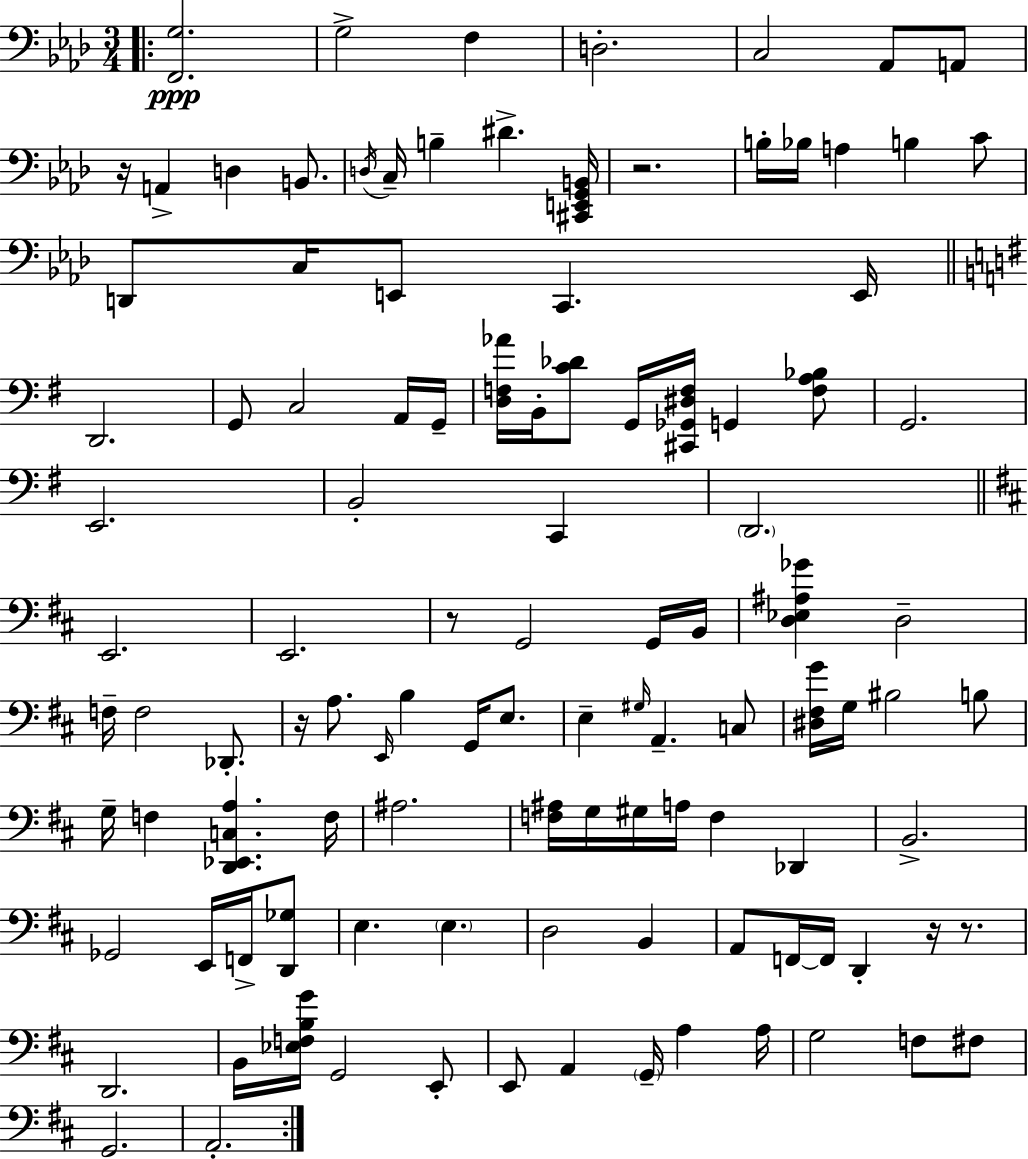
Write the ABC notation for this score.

X:1
T:
M:3/4
L:1/8
K:Ab clef=bass
|: !ppp![F,,G,]6 | !accent!G,4 F,2 | .=D,6 | C,4 A,, =A,, |
z/2 !accent!=A,,2 =D,2 =B,,3/2 | {/=D,/2} !tenuto!C,/2 !tenuto!=B,2 !accent!^D3 [^C,,=E,,G,,=B,,]/2 | z6 | .=B,/2 _B,/2 =A,2 =B,2 C |
=D,, C,/2 =E,, C,,3 =E,,/2 ||
K:G clef=bass
D,,6 | G,, C,4 A,,/2 !tenuto!G,,/2 | [D,=F,_A]/2 .B,,/2 [C_D] G,,/2 [^C,,_G,,^D,=F,]/2 =G,,2 [=F,=A,_B,] | G,,6 |
E,,6 | .B,,4 C,,2 | D,,6 ||
K:Bm clef=bass
E,,6 | E,,6 | z G,,4 G,,/2 B,,/2 | [D,_E,^A,_G]2 !tenuto!D,4 |
!tenuto!=F,/2 =F,4 ._D,,3/2 | z/2 A,3/2 {E,,/2} B,2 G,,/2 E,3/2 | !tenuto!E,2 {^G,/2} !tenuto!A,,3 =C, | [^D,F,G]/2 G,/2 ^B,4 =B, |
!tenuto!G,/2 =F,2 [D,,_E,,=C,A,]3 =F,/2 | ^A,6 | [=F,^A,]/2 G,/2 ^G,/2 =A,/2 =F,2 _D,,2 | !accent!B,,6 |
_G,,4 E,,/2 !accent!=F,,/2 [D,,_G,] | E,3 E,3 | D,4 B,,2 | A,, =F,,/2- =F,,/2 .D,,2 z/2 z3/2 |
D,,6 | B,,/2 [_E,=F,B,G]/2 G,,4 .=E,, | E,, A,,2 !tenuto!G,,/2 A,2 A,/2 | G,4 =F, ^F, |
G,,6 | .A,,6 :|